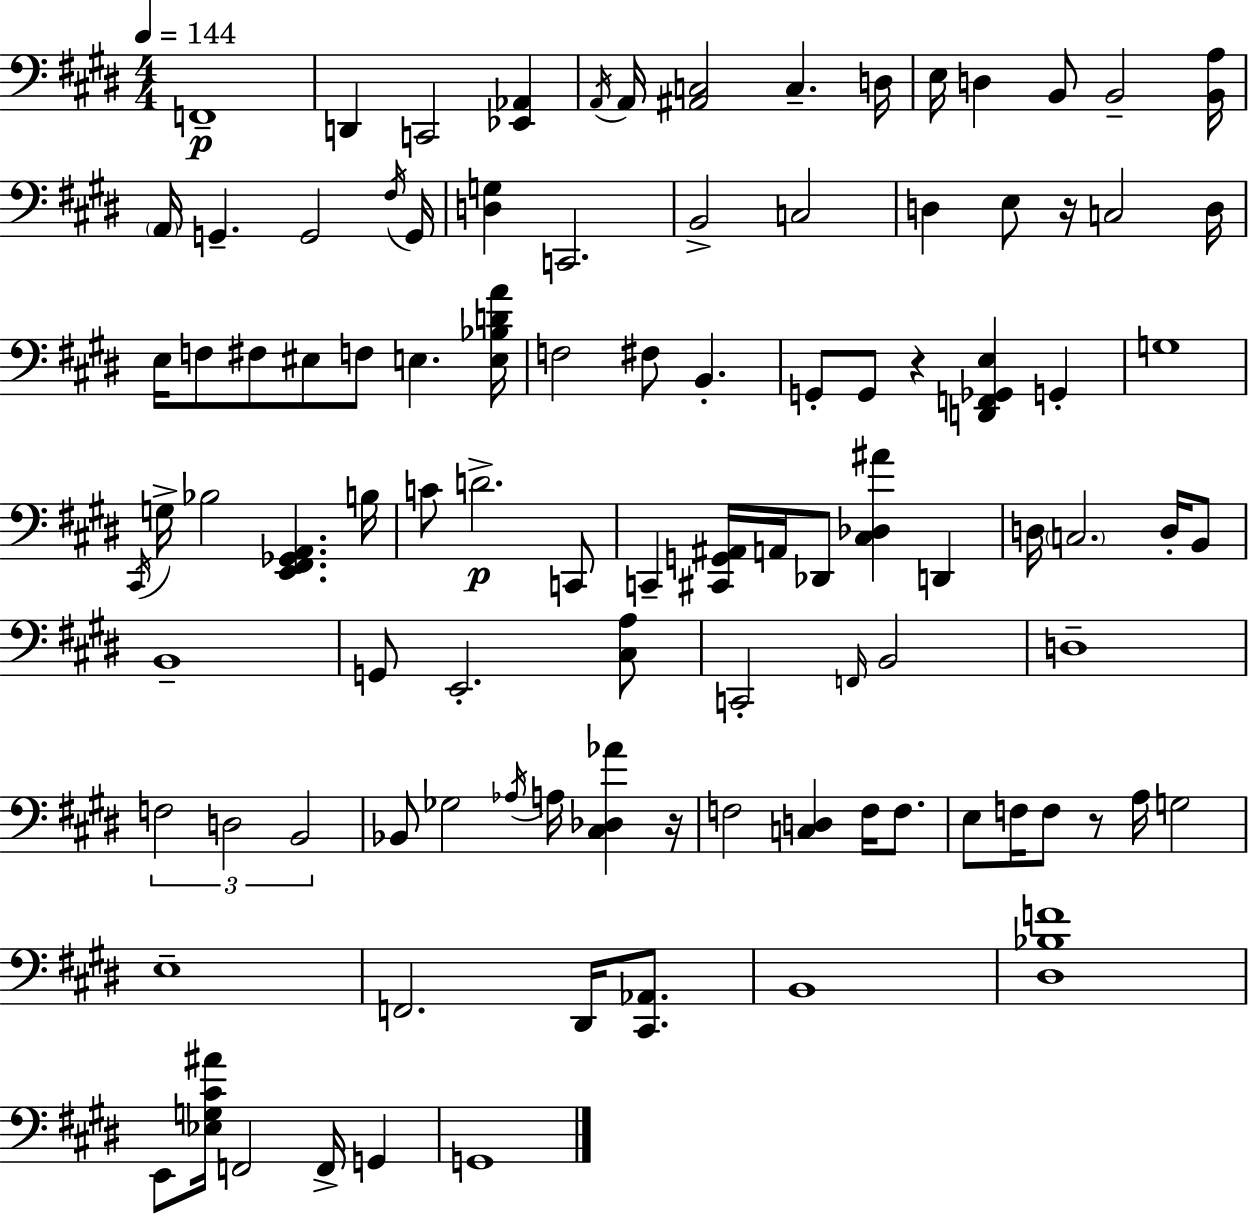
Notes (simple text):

F2/w D2/q C2/h [Eb2,Ab2]/q {A2/s} A2/s [A#2,C3]/h C3/q. D3/s E3/s D3/q B2/e B2/h [B2,A3]/s A2/s G2/q. G2/h {F#3/s} G2/s [D3,G3]/q C2/h. B2/h C3/h D3/q E3/e R/s C3/h D3/s E3/s F3/e F#3/e E#3/e F3/e E3/q. [E3,Bb3,D4,A4]/s F3/h F#3/e B2/q. G2/e G2/e R/q [D2,F2,Gb2,E3]/q G2/q G3/w {C#2/s} G3/s Bb3/h [E2,F#2,Gb2,A2]/q. B3/s C4/e D4/h. C2/e C2/q [C#2,G2,A#2]/s A2/s Db2/e [C#3,Db3,A#4]/q D2/q D3/s C3/h. D3/s B2/e B2/w G2/e E2/h. [C#3,A3]/e C2/h {F2/s} B2/h D3/w 3(F3/h D3/h B2/h) Bb2/e Gb3/h {Ab3/s} A3/s [C#3,Db3,Ab4]/q R/s F3/h [C3,D3]/q F3/s F3/e. E3/e F3/s F3/e R/e A3/s G3/h E3/w F2/h. D#2/s [C#2,Ab2]/e. B2/w [D#3,Bb3,F4]/w E2/e [Eb3,G3,C#4,A#4]/s F2/h F2/s G2/q G2/w